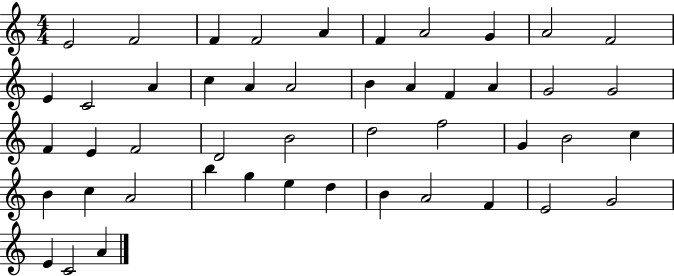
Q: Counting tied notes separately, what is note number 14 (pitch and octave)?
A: C5